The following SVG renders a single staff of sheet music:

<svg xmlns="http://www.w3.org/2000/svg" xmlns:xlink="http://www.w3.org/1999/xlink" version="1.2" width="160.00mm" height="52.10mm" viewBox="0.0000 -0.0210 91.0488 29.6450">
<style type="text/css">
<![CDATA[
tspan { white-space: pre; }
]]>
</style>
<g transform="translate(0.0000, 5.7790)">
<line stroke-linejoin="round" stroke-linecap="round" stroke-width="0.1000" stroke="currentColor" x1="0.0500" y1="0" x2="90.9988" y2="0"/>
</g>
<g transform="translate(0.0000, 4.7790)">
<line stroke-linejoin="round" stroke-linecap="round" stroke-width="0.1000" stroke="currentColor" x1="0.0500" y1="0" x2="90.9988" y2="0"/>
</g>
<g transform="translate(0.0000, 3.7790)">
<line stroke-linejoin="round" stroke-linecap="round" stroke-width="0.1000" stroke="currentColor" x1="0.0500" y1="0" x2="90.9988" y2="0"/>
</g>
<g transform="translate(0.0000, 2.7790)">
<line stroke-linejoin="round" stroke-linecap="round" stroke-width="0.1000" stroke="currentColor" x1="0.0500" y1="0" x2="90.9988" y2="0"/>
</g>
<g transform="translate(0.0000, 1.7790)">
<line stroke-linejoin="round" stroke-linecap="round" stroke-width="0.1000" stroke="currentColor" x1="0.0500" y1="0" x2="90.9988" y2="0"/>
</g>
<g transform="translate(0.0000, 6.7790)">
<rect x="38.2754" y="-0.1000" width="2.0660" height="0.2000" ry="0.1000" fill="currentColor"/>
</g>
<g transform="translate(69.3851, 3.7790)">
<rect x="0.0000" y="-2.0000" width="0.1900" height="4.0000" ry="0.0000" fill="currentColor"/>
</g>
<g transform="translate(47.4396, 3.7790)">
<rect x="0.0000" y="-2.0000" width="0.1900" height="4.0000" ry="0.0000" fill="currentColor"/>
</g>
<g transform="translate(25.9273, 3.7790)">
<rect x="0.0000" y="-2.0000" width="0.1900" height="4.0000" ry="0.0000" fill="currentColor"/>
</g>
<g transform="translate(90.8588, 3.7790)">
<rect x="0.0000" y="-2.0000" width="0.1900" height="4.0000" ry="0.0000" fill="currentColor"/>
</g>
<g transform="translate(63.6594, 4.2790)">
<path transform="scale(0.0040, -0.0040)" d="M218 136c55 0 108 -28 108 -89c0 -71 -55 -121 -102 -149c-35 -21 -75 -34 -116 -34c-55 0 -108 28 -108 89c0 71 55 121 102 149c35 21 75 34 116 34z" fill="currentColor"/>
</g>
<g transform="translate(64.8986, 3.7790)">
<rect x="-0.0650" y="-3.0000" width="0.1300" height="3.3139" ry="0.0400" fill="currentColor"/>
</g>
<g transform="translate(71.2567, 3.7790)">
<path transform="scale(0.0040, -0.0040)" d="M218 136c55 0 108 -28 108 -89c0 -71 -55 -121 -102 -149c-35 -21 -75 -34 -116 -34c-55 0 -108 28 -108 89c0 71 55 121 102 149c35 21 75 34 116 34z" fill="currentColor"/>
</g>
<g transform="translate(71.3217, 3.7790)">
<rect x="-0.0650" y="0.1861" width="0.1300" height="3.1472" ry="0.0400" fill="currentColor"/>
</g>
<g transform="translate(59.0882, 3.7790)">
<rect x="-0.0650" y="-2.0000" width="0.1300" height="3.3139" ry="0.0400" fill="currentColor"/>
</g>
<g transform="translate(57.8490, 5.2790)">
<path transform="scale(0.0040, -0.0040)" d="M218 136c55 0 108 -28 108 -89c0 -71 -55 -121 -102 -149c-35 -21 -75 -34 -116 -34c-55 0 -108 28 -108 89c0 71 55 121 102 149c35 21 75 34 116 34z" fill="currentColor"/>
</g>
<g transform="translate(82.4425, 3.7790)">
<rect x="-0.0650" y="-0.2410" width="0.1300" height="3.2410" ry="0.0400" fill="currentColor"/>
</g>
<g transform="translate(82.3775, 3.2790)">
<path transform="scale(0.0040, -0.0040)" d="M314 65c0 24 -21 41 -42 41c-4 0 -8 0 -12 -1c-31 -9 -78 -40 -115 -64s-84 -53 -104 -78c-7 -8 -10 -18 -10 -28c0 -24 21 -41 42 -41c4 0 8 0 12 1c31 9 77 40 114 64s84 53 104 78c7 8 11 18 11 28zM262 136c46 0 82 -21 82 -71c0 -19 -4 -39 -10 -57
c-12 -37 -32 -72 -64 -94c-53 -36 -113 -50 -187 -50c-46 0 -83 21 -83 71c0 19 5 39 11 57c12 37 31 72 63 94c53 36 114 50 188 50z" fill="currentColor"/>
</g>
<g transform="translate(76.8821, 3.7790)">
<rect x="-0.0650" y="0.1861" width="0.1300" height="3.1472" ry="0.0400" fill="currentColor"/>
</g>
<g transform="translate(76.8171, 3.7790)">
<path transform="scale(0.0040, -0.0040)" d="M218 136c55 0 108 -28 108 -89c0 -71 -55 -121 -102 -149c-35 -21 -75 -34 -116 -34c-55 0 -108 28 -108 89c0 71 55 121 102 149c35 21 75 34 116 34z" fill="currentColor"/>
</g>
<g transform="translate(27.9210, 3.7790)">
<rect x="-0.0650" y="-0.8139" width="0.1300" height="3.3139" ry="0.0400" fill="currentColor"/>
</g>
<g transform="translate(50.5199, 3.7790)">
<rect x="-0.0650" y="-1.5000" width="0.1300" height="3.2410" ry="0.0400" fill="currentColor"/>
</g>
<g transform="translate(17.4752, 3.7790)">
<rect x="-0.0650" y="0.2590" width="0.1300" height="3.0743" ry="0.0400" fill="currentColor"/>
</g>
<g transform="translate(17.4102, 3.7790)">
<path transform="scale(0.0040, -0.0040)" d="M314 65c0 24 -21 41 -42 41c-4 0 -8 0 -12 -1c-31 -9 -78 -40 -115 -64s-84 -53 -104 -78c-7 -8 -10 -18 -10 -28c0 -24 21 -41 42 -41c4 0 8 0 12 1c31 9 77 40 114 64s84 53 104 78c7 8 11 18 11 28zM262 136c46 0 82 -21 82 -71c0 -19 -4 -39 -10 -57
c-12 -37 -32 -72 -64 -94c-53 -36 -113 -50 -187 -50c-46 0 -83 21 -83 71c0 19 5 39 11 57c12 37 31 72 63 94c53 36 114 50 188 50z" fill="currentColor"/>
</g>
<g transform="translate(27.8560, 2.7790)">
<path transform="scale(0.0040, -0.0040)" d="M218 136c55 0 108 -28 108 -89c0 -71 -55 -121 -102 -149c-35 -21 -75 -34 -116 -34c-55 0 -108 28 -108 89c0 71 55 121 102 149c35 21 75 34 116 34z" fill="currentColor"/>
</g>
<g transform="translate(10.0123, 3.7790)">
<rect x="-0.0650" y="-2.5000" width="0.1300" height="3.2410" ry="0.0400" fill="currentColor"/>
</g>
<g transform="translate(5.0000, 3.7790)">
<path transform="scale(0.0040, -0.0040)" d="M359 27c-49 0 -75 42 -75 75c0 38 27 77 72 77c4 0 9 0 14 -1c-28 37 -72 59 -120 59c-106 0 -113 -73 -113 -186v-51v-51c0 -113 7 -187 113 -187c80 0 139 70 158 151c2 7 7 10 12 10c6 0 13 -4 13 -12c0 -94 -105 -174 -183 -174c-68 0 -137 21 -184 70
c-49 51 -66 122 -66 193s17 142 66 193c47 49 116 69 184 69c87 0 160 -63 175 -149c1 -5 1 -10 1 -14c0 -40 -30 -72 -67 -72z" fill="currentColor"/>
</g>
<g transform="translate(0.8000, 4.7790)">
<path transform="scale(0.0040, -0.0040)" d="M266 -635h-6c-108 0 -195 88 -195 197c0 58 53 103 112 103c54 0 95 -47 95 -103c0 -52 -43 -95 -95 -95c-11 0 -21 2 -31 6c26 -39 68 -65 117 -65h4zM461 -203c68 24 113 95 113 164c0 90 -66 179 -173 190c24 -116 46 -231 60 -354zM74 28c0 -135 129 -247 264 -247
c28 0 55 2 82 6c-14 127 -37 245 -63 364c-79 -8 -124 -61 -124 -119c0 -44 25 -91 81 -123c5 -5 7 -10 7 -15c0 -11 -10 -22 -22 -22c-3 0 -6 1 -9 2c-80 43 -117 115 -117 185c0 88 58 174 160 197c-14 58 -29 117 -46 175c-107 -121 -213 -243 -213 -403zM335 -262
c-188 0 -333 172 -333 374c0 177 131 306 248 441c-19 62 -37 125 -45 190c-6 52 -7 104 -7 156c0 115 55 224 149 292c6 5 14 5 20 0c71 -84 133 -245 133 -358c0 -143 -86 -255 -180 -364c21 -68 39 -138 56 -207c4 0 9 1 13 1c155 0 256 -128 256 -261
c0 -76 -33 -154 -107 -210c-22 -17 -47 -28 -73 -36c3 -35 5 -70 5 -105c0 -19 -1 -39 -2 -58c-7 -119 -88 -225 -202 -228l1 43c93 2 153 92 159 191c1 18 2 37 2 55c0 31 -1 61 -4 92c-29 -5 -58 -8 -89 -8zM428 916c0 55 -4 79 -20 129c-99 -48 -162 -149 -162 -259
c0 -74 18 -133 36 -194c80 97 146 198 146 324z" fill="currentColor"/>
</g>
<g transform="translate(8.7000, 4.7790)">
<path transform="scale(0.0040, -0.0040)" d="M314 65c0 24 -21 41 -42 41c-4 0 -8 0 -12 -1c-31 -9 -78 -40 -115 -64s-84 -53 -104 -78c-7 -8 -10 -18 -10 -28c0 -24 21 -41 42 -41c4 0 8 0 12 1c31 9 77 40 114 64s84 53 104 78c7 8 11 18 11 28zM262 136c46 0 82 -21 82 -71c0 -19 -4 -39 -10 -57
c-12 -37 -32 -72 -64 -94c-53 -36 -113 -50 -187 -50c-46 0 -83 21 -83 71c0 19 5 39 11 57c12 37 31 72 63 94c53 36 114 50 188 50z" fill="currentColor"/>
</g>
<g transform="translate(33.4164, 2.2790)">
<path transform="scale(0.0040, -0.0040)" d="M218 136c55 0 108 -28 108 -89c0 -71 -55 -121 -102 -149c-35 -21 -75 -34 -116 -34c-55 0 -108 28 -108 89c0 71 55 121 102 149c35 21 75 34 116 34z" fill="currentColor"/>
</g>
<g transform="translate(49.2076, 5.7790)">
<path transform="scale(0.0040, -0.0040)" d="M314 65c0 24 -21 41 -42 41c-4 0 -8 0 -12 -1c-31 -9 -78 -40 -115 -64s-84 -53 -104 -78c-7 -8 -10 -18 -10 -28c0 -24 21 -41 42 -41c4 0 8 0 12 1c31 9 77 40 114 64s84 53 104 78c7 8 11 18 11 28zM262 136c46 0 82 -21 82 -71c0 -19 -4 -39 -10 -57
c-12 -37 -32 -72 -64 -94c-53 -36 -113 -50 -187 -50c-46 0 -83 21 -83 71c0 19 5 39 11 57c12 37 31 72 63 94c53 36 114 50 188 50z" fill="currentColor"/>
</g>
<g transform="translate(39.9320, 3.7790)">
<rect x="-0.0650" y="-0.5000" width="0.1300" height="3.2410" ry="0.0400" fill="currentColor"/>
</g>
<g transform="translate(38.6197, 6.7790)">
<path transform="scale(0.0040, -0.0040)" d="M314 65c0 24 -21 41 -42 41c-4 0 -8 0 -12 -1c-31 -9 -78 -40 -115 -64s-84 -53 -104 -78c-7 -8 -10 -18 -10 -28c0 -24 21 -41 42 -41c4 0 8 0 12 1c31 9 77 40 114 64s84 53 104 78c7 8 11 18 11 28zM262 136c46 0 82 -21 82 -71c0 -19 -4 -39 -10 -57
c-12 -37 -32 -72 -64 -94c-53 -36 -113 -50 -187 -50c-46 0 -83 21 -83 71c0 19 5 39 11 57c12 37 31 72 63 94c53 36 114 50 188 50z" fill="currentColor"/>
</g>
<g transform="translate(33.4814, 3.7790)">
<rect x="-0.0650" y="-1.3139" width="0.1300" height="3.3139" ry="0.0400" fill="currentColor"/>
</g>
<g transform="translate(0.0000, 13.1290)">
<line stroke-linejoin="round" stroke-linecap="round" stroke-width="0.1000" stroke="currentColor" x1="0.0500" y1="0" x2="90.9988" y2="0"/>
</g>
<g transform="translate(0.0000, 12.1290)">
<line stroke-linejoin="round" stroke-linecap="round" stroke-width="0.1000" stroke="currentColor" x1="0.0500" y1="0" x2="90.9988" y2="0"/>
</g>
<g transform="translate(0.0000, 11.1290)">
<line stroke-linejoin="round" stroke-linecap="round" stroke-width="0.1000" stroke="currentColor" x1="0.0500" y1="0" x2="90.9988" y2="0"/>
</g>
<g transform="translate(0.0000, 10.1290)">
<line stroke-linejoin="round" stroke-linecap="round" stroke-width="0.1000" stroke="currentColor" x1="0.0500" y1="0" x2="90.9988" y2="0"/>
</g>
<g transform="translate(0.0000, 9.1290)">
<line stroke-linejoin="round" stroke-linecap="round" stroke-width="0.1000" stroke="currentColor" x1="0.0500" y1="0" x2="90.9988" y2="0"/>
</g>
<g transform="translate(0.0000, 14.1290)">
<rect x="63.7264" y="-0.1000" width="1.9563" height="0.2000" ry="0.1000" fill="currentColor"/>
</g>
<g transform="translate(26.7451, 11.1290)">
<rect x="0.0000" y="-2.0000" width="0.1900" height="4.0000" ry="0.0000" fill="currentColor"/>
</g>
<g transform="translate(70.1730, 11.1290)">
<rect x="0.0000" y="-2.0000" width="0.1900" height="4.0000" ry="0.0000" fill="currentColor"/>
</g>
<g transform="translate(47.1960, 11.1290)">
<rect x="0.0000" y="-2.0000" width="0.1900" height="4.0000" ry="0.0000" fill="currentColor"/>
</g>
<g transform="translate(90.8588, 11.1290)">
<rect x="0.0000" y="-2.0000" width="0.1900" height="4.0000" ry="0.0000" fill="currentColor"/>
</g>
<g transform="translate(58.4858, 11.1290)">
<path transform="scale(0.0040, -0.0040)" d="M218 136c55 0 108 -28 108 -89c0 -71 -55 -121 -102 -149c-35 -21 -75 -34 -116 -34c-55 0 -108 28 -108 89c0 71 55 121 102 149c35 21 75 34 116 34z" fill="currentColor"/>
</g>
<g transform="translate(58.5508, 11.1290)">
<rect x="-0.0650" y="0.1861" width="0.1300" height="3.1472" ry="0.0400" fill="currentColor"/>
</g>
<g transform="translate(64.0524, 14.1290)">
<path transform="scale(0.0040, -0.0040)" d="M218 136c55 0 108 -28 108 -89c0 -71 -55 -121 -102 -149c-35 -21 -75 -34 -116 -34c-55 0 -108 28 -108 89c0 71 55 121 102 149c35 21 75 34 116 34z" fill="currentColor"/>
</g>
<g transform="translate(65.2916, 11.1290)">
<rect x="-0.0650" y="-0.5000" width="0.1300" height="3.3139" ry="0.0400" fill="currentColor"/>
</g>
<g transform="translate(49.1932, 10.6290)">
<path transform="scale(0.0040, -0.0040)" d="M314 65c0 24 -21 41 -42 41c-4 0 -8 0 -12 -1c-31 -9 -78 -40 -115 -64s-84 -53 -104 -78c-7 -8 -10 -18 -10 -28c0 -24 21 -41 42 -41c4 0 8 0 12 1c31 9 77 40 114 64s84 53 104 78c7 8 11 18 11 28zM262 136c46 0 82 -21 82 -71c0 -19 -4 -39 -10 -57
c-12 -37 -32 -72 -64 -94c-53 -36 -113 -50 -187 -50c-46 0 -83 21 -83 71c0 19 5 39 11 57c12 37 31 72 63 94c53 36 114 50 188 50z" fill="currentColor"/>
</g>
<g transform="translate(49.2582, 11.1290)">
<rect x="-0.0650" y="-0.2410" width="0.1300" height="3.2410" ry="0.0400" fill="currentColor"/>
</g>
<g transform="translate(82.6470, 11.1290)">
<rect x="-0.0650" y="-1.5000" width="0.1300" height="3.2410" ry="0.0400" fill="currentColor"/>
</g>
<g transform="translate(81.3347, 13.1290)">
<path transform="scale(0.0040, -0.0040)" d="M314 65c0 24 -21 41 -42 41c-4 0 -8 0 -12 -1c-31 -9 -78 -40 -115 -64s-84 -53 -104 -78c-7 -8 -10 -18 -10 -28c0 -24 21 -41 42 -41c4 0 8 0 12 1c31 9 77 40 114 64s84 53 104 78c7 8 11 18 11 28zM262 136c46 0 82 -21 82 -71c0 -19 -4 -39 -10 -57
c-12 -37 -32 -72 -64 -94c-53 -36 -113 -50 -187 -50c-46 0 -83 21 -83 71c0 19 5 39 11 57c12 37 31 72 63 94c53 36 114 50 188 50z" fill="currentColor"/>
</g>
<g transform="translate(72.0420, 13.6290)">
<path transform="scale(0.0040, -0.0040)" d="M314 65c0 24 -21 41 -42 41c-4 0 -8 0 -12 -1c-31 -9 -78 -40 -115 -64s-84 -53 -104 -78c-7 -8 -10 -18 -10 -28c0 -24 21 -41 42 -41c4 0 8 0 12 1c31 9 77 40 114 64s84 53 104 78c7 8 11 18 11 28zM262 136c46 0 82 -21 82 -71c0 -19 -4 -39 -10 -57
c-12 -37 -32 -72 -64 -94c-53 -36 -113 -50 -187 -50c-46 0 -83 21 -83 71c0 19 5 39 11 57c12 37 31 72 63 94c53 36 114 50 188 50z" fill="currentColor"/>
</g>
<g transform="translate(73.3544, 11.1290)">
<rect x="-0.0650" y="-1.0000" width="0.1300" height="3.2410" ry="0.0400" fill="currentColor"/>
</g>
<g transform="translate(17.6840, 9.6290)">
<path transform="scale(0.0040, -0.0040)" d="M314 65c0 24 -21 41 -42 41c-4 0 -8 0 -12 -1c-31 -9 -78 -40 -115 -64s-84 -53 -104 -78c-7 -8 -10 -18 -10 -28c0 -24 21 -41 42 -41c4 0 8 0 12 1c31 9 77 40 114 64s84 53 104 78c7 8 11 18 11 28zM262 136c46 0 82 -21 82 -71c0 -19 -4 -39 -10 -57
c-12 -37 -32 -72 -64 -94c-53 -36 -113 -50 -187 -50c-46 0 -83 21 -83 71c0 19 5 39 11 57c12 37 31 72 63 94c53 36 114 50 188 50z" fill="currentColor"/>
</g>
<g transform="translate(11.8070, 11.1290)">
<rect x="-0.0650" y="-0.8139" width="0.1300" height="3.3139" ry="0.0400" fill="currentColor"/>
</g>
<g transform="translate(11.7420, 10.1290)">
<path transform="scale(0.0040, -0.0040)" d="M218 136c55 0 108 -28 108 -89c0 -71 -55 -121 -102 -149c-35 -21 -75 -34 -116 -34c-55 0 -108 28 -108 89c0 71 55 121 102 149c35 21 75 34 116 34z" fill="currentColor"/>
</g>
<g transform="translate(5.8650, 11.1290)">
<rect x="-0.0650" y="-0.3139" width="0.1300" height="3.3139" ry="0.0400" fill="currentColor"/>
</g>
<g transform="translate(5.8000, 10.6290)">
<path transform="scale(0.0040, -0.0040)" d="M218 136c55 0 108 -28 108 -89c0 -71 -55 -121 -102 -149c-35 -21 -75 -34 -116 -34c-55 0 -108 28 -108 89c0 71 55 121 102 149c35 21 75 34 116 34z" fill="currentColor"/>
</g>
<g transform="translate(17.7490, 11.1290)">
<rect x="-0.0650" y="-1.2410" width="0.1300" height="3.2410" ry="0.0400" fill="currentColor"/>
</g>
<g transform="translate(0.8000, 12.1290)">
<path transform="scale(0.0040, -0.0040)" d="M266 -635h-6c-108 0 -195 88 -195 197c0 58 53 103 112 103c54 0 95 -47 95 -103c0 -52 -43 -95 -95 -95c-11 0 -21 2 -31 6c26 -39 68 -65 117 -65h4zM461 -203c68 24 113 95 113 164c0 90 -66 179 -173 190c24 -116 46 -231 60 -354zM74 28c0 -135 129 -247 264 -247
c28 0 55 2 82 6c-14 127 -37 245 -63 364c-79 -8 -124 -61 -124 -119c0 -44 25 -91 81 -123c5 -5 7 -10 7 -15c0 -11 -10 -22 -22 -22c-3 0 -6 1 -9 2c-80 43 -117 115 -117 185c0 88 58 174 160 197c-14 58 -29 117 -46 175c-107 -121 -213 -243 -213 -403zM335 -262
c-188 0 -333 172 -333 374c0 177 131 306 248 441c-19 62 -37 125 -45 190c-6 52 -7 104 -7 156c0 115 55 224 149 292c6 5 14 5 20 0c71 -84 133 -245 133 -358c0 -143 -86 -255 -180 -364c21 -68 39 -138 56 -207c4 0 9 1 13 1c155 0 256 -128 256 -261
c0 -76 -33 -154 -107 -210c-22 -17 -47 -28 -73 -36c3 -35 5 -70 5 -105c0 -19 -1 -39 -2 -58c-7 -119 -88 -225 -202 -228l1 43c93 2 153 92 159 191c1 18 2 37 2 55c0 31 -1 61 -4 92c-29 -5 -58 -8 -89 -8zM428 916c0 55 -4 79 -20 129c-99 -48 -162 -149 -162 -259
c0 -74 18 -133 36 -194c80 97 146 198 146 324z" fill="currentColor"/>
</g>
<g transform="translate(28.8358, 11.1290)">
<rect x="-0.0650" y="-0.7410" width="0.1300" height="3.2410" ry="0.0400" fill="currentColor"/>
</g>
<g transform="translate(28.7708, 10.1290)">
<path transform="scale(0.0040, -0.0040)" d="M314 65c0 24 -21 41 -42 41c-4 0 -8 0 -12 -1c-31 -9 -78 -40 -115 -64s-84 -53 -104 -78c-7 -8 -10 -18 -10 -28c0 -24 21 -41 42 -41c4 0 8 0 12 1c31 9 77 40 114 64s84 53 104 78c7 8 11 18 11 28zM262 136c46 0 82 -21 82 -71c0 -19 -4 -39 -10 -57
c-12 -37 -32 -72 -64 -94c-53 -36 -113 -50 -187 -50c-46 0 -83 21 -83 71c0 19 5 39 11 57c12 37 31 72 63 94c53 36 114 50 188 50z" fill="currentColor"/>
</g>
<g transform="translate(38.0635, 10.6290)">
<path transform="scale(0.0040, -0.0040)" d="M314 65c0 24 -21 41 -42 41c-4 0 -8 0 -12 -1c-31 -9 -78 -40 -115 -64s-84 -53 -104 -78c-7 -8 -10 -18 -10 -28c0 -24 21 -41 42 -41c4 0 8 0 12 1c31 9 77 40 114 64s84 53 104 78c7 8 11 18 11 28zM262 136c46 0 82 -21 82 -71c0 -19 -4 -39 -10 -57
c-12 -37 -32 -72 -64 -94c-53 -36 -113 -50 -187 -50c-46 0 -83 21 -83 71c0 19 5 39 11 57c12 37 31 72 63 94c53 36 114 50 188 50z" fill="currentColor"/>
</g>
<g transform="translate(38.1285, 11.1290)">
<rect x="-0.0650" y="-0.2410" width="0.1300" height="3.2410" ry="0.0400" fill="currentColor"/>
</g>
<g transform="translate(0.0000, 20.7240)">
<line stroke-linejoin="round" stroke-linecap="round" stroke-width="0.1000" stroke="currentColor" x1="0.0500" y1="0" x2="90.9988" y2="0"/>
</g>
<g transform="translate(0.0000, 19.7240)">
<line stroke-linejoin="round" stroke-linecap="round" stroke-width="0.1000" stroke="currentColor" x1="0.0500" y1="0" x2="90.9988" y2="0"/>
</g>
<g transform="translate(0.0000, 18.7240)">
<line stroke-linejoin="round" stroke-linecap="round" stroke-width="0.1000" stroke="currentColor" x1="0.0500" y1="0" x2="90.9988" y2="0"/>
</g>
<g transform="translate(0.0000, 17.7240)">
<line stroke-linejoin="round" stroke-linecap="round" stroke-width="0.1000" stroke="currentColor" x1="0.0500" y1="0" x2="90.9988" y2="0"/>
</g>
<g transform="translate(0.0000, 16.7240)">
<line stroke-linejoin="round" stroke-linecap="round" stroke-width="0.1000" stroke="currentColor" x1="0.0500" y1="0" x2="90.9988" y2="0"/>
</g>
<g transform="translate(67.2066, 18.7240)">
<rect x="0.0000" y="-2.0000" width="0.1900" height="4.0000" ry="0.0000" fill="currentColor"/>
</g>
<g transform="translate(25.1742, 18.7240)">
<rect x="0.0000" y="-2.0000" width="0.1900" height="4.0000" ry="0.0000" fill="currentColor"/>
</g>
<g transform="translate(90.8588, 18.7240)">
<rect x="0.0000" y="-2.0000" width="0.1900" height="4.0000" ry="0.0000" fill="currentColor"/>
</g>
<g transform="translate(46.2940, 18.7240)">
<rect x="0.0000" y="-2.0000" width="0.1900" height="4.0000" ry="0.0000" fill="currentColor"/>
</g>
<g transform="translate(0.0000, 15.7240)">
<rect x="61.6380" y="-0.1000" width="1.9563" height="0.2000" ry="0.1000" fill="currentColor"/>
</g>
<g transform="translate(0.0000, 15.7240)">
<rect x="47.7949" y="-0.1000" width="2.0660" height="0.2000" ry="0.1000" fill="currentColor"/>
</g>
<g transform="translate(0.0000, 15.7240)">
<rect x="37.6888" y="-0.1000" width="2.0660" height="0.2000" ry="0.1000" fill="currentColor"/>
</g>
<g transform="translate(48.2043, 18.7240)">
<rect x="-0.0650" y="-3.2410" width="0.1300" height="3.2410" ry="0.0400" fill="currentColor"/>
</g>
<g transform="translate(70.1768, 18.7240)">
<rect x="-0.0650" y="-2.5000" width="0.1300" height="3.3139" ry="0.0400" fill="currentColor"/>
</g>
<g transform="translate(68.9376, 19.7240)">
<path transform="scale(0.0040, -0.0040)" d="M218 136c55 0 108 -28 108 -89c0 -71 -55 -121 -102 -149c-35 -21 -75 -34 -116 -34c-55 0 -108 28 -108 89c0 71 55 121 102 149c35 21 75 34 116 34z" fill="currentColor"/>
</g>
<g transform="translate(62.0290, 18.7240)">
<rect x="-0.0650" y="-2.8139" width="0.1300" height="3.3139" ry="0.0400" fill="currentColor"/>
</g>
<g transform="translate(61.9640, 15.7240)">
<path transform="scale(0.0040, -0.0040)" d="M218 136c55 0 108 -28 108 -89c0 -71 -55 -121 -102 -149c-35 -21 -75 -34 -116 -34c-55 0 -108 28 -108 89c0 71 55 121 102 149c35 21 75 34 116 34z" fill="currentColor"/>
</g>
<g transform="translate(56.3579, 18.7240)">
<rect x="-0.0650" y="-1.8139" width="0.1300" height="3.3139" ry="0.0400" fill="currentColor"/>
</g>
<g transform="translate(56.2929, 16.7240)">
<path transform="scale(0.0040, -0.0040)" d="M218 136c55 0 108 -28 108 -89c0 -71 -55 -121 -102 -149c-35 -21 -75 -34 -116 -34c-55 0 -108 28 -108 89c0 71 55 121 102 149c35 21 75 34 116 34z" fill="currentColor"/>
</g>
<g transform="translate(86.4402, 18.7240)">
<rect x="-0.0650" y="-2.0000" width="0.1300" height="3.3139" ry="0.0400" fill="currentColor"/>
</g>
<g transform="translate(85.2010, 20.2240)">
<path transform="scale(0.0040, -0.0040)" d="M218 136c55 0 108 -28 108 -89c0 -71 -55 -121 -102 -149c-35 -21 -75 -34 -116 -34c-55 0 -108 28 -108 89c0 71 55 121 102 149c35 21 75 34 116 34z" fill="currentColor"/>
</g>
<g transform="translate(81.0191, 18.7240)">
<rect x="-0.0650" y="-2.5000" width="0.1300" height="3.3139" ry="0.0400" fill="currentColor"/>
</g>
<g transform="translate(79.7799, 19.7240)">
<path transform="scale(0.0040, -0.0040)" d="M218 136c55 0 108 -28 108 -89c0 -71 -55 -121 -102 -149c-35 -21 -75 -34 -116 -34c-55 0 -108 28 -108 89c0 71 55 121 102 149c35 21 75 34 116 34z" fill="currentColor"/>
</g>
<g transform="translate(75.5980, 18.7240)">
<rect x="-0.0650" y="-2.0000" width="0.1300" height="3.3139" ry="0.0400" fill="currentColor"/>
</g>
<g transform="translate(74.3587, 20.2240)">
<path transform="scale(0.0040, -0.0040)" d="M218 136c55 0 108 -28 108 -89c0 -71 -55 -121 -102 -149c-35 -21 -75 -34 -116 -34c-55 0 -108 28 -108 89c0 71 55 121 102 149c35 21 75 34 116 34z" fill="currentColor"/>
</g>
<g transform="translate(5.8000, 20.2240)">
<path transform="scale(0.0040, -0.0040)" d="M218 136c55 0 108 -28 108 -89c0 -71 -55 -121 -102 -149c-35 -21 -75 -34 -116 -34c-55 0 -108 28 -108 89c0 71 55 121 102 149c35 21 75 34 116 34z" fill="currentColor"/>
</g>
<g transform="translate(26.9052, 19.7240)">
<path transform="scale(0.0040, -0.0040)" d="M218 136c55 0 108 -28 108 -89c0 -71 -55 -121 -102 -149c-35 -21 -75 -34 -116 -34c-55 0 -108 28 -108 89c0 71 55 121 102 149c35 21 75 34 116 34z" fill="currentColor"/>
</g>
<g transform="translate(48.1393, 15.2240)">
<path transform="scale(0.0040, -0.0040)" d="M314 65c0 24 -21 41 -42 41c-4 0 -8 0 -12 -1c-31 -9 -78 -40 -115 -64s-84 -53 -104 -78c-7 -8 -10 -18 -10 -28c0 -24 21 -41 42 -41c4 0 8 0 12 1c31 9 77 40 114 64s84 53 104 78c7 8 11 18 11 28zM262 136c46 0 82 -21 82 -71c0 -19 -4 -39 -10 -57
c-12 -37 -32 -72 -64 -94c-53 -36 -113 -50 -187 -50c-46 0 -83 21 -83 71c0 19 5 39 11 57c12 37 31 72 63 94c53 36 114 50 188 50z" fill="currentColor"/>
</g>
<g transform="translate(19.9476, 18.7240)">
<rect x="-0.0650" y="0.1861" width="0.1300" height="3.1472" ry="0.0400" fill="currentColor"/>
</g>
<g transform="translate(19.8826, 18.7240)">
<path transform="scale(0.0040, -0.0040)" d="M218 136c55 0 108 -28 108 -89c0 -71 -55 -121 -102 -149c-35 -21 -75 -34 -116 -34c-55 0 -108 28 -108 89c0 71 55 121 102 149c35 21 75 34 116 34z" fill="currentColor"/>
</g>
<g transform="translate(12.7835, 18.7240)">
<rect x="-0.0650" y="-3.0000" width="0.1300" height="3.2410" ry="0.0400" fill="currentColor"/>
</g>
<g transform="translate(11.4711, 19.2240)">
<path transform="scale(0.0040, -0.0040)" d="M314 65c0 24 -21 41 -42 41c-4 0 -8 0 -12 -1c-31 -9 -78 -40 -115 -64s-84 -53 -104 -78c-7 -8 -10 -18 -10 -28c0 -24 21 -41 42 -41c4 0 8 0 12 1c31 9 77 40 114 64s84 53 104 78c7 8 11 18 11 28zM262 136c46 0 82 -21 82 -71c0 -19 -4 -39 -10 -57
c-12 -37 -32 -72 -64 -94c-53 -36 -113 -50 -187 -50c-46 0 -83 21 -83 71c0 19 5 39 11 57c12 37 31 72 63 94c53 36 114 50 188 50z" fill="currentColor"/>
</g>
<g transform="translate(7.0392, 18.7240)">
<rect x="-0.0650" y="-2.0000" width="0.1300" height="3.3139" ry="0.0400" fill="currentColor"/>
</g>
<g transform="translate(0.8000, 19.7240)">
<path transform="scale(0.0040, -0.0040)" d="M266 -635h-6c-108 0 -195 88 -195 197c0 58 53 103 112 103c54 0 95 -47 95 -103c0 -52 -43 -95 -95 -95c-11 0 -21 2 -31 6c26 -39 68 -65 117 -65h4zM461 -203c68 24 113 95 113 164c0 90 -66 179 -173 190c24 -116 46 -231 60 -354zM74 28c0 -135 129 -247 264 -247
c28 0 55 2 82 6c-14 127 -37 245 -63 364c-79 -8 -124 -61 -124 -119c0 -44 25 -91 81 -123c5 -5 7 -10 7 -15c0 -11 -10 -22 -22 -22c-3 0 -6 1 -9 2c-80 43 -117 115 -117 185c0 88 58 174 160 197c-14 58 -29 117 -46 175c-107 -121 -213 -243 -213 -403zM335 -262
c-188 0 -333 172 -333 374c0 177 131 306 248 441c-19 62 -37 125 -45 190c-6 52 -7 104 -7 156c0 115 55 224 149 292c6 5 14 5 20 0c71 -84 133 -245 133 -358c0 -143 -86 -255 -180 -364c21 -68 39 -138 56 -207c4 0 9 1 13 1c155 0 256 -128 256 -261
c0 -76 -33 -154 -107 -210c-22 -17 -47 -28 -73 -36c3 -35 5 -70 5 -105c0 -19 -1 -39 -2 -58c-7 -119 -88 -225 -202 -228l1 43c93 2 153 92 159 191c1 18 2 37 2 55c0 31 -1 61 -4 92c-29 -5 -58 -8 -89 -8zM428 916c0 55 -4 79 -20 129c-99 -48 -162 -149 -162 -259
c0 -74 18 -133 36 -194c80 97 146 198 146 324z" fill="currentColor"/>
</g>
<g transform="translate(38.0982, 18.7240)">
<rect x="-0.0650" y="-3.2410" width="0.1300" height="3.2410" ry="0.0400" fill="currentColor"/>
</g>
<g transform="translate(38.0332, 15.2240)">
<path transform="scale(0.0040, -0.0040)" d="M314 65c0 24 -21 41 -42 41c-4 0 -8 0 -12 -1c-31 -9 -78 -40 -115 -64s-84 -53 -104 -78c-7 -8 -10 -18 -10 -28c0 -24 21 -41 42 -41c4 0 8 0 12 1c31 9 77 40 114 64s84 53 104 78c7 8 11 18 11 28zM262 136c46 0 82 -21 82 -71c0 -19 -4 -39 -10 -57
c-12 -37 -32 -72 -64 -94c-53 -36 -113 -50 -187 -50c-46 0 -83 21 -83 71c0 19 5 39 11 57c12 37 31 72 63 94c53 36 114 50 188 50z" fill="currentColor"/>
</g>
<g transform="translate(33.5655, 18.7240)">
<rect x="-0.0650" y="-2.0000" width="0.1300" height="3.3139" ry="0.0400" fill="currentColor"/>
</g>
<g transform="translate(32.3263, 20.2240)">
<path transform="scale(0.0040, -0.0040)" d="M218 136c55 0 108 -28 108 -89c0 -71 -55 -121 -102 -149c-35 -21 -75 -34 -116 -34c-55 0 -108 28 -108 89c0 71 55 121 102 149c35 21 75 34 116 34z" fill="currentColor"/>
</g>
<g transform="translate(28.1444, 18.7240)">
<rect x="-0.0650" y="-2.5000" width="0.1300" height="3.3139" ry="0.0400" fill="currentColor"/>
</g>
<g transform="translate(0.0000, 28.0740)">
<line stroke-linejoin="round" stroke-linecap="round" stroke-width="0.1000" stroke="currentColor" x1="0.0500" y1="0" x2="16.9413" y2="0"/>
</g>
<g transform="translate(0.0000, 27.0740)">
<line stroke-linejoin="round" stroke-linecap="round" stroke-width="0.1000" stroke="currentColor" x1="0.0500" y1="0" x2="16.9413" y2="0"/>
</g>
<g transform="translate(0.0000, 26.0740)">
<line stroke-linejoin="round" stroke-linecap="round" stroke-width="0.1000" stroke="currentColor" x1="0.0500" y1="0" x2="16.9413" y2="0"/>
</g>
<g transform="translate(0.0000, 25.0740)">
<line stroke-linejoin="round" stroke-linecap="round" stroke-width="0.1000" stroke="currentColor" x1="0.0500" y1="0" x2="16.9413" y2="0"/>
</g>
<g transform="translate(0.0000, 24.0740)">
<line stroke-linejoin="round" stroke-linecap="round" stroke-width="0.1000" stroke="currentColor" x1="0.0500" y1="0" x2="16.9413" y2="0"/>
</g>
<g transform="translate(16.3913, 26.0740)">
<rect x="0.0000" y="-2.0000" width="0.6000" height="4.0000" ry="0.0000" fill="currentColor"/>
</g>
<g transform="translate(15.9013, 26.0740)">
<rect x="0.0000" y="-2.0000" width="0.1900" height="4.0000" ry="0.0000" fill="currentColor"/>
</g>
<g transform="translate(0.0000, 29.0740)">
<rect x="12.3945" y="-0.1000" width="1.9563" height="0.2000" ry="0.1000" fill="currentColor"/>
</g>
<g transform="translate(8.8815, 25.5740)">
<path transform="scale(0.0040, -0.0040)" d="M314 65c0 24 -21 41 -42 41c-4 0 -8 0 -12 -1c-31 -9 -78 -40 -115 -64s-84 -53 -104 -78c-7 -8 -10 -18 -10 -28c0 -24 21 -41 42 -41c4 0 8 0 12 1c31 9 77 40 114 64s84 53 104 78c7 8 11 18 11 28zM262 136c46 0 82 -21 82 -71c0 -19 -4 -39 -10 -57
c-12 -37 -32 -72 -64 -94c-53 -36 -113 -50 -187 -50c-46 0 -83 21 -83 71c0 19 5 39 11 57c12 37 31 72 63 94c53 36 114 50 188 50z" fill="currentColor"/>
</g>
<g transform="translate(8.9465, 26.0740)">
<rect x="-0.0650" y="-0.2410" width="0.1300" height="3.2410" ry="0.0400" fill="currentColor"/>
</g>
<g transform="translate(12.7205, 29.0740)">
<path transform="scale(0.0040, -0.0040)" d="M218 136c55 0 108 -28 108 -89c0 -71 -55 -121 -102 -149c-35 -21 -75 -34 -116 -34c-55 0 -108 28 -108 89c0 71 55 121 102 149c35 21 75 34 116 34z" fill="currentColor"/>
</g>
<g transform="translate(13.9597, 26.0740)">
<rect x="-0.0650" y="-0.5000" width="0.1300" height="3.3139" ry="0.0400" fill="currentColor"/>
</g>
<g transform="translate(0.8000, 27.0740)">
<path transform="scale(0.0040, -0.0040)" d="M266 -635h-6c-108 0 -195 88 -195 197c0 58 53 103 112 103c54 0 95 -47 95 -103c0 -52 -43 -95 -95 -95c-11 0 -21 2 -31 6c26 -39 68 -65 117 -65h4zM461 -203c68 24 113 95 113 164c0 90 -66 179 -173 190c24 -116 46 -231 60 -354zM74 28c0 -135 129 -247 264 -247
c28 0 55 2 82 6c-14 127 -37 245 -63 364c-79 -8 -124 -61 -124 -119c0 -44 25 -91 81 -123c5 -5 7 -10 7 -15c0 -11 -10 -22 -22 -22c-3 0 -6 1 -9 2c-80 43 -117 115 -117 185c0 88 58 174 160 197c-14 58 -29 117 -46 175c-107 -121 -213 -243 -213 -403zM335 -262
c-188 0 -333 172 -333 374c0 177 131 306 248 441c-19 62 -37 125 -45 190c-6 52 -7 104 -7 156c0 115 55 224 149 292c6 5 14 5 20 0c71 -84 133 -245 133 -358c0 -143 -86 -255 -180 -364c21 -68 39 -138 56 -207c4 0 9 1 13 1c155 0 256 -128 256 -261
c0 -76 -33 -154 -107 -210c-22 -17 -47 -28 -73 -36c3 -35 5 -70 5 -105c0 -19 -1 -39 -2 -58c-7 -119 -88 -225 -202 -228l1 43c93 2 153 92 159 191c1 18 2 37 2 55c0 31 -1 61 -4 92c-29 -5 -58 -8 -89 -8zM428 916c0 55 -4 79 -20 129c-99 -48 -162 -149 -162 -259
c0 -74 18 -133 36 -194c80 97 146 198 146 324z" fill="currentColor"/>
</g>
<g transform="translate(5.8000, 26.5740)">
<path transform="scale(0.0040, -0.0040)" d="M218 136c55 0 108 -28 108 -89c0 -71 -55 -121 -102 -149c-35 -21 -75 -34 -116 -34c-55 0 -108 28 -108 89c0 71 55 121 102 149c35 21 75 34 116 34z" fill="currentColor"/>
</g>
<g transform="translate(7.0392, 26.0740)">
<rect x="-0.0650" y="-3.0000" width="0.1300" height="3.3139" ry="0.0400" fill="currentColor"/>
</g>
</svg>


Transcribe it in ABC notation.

X:1
T:
M:C
L:1/8
K:C
G4 B4 | d2 e2 C4 | E4 F2 A2 | B2 B2 c4 |
c2 d2 e4 | d4 c4 | c4 B2 C2 | D4 E4 |
F2 A4 B2 | G2 F2 b4 | b4 f2 a2 | G2 F2 G2 F2 |
A2 c4 C2 |]